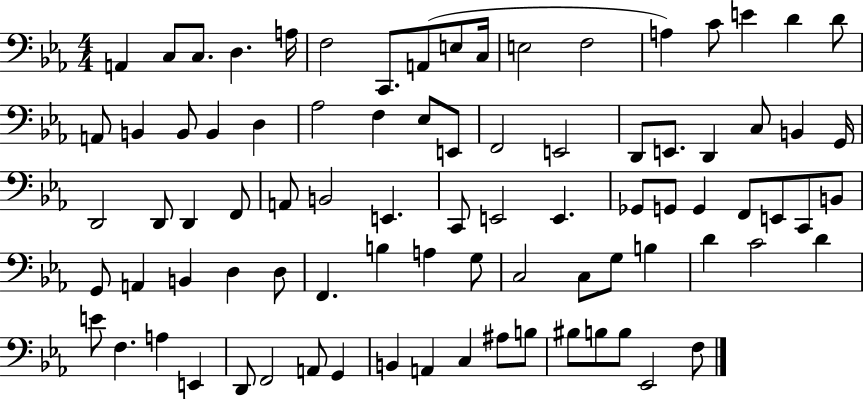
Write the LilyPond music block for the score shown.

{
  \clef bass
  \numericTimeSignature
  \time 4/4
  \key ees \major
  a,4 c8 c8. d4. a16 | f2 c,8. a,8( e8 c16 | e2 f2 | a4) c'8 e'4 d'4 d'8 | \break a,8 b,4 b,8 b,4 d4 | aes2 f4 ees8 e,8 | f,2 e,2 | d,8 e,8. d,4 c8 b,4 g,16 | \break d,2 d,8 d,4 f,8 | a,8 b,2 e,4. | c,8 e,2 e,4. | ges,8 g,8 g,4 f,8 e,8 c,8 b,8 | \break g,8 a,4 b,4 d4 d8 | f,4. b4 a4 g8 | c2 c8 g8 b4 | d'4 c'2 d'4 | \break e'8 f4. a4 e,4 | d,8 f,2 a,8 g,4 | b,4 a,4 c4 ais8 b8 | bis8 b8 b8 ees,2 f8 | \break \bar "|."
}